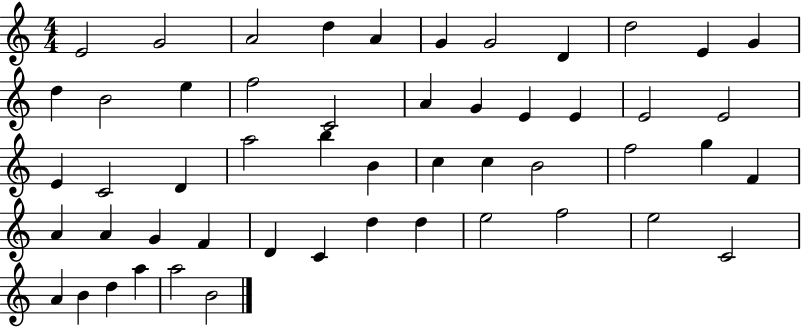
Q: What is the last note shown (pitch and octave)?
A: B4